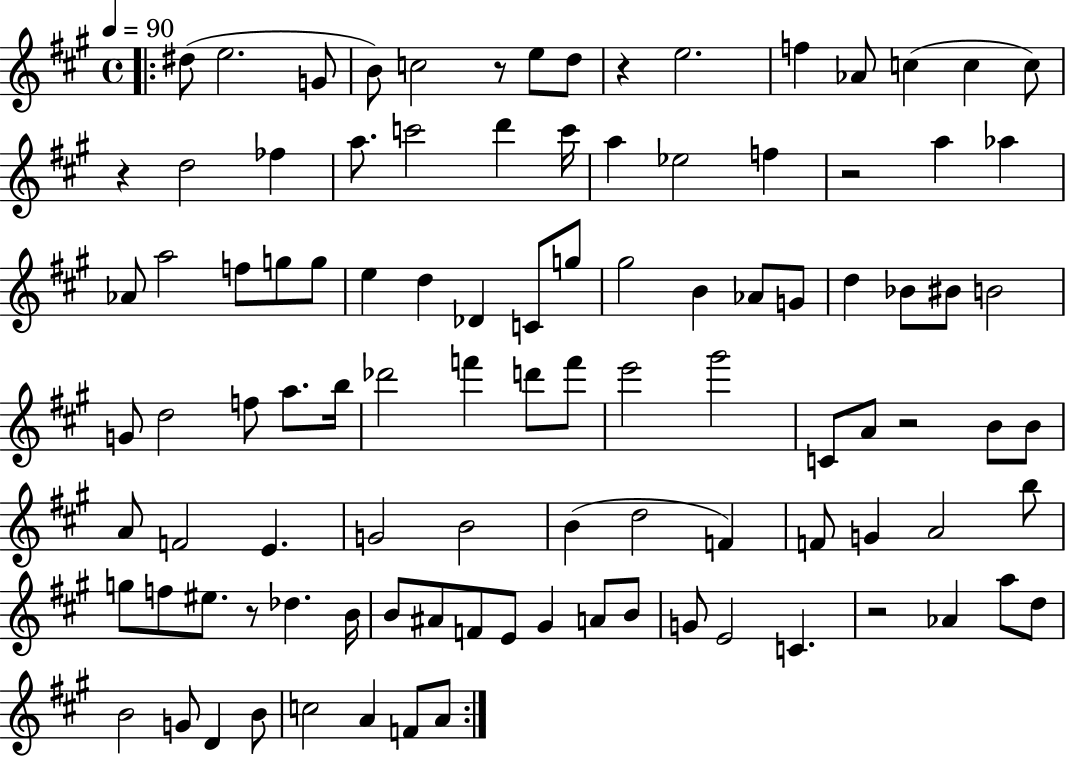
{
  \clef treble
  \time 4/4
  \defaultTimeSignature
  \key a \major
  \tempo 4 = 90
  \repeat volta 2 { \bar ".|:" dis''8( e''2. g'8 | b'8) c''2 r8 e''8 d''8 | r4 e''2. | f''4 aes'8 c''4( c''4 c''8) | \break r4 d''2 fes''4 | a''8. c'''2 d'''4 c'''16 | a''4 ees''2 f''4 | r2 a''4 aes''4 | \break aes'8 a''2 f''8 g''8 g''8 | e''4 d''4 des'4 c'8 g''8 | gis''2 b'4 aes'8 g'8 | d''4 bes'8 bis'8 b'2 | \break g'8 d''2 f''8 a''8. b''16 | des'''2 f'''4 d'''8 f'''8 | e'''2 gis'''2 | c'8 a'8 r2 b'8 b'8 | \break a'8 f'2 e'4. | g'2 b'2 | b'4( d''2 f'4) | f'8 g'4 a'2 b''8 | \break g''8 f''8 eis''8. r8 des''4. b'16 | b'8 ais'8 f'8 e'8 gis'4 a'8 b'8 | g'8 e'2 c'4. | r2 aes'4 a''8 d''8 | \break b'2 g'8 d'4 b'8 | c''2 a'4 f'8 a'8 | }
}